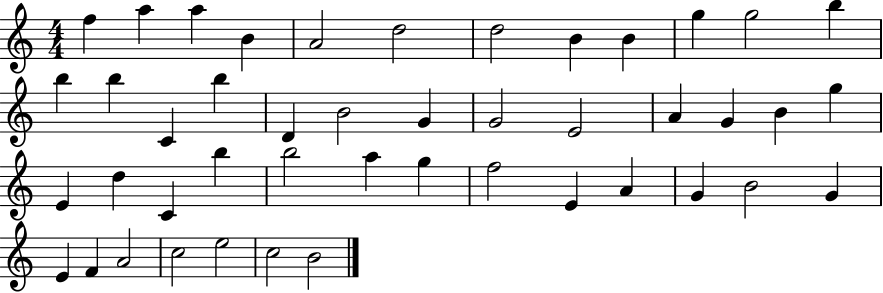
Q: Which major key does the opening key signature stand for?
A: C major